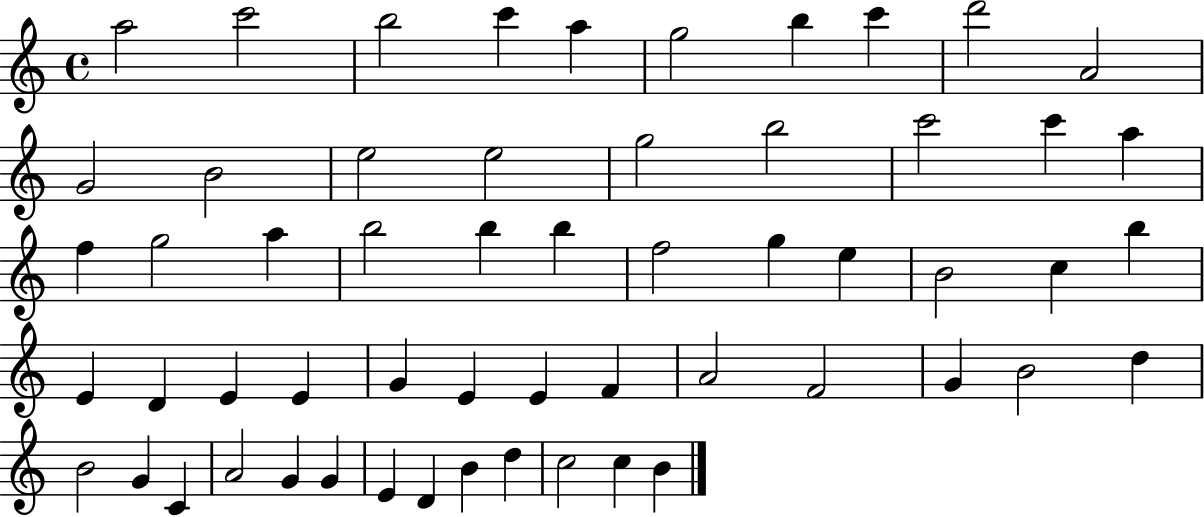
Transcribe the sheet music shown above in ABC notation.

X:1
T:
M:C
L:1/8
K:C
a4 c'4 | b4 c'2 a2 | g4 b2 c'2 | d'4 A4 |
G4 B4 | e4 e4 | g4 b4 | c'4 c'2 a2 |
f2 g4 a2 | b4 b2 b2 | f4 g2 e2 | B4 c2 b2 |
E2 D2 E2 E2 | G2 E2 E2 F2 | A4 F4 | G2 B4 d2 |
B4 G2 C2 | A4 G2 G2 | E2 D2 B2 d2 | c4 c2 B2 |]